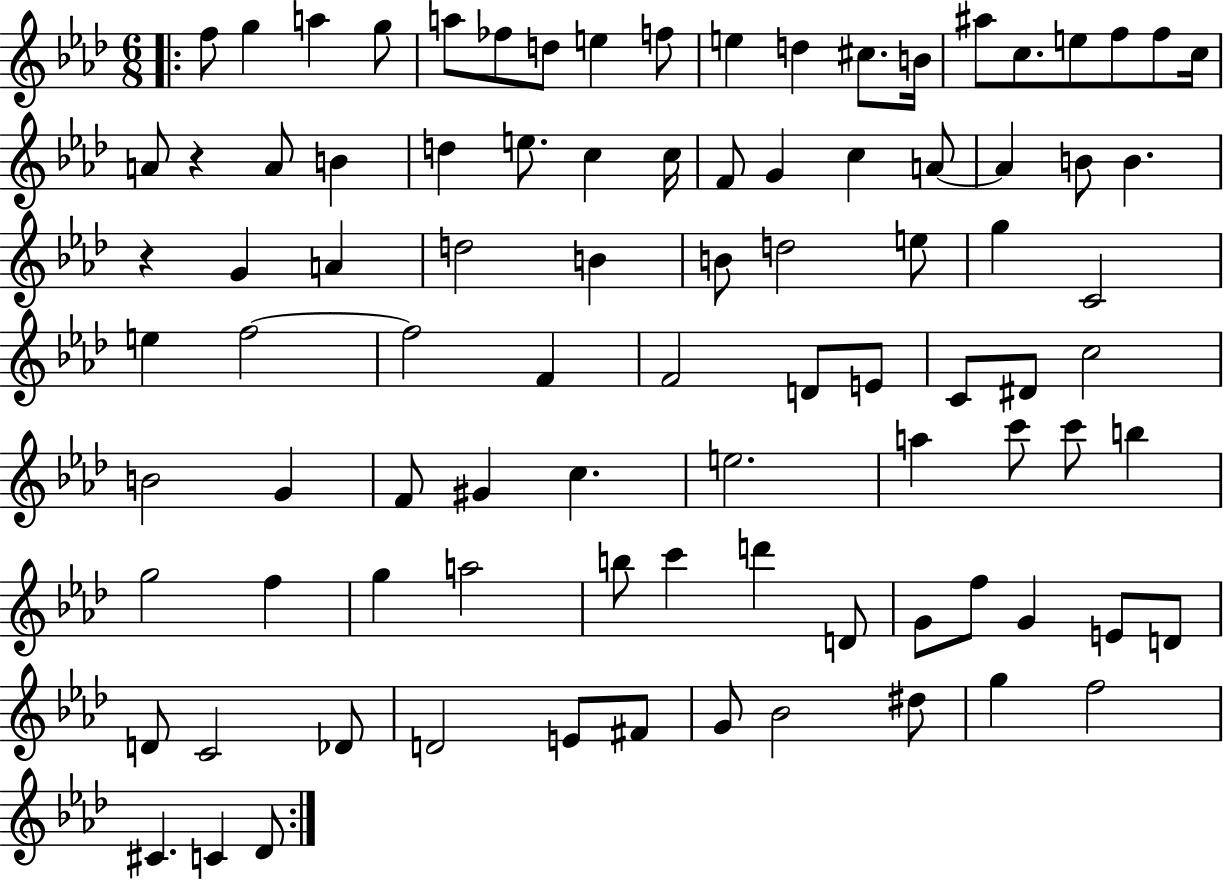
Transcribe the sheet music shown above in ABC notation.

X:1
T:
M:6/8
L:1/8
K:Ab
|: f g2 =a2 g | =a _f =d =e2 =f | =e2 =d2 ^c3/2 =B/2 | ^a c3/2 =e f f c/2 |
=A z2 =A =B2 | =d2 =e3/2 c2 c/2 | F G2 c2 =A- | =A2 =B =B3 |
z2 G2 =A2 | =d4 =B2 | =B =d4 =e | g2 C4 |
=e2 f4- | f4 F2 | F4 =D =E | C ^D c4 |
=B4 G2 | F ^G2 c3 | =e6 | =a2 c' c' =b2 |
g4 f2 | g2 =a4 | =b c'2 =d'2 =D | G f G2 =E =D |
=D C4 _D | =D4 =E ^F | G B4 ^d | g2 f4 |
^C3 =C2 D :|